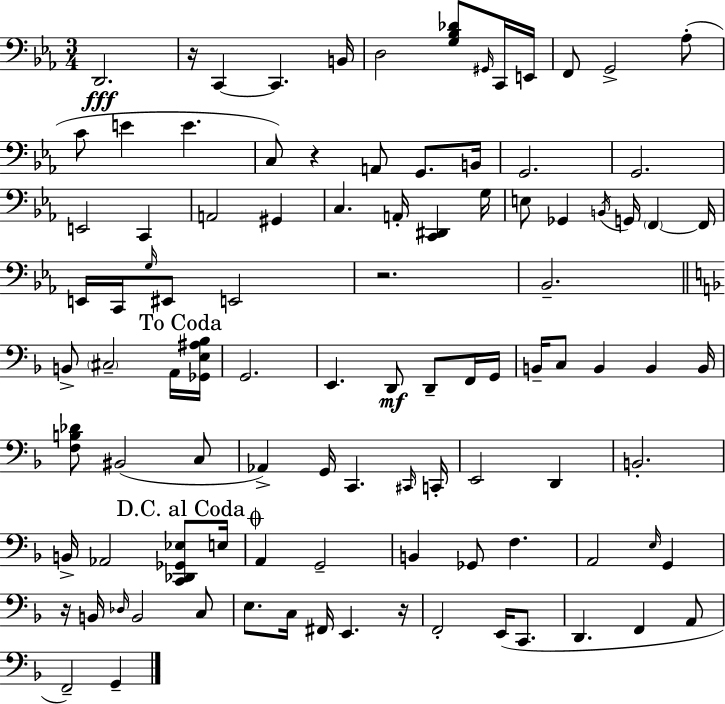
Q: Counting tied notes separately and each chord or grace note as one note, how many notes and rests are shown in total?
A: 100